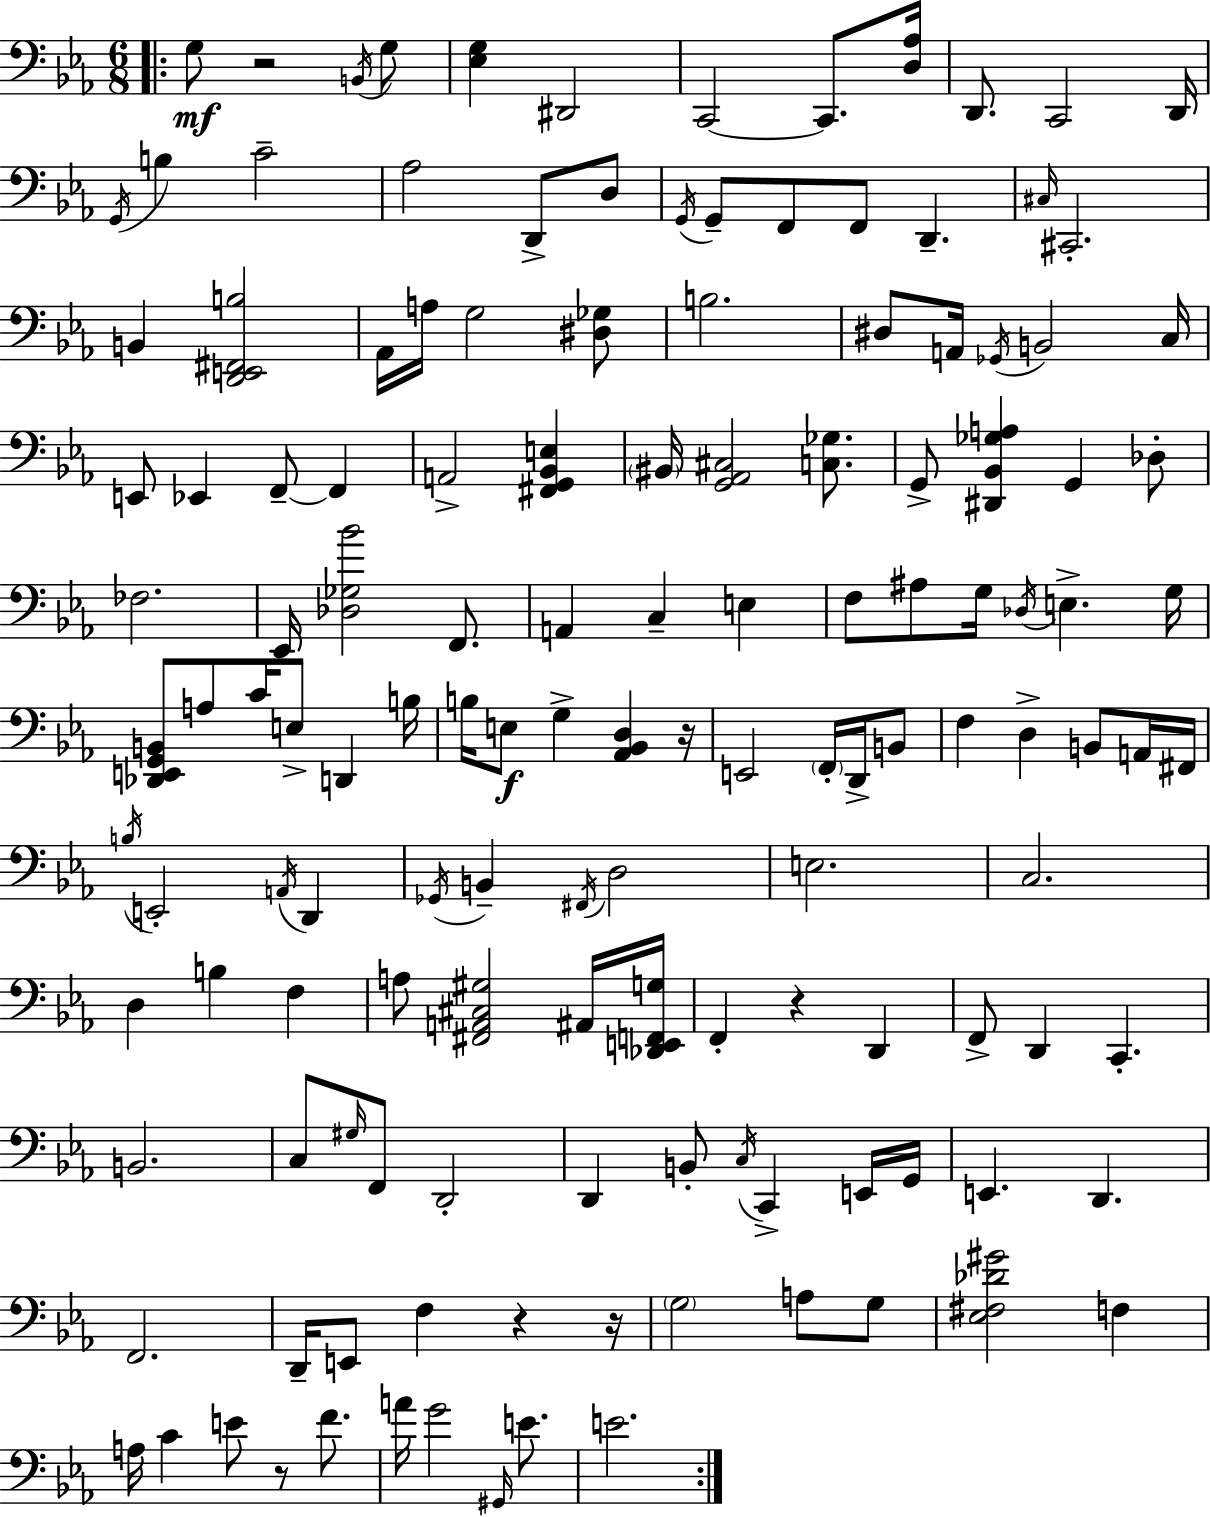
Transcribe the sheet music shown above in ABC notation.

X:1
T:
M:6/8
L:1/8
K:Eb clef=bass
|: !mf!G, z4 {/=B,,/2} G, | [E,G,]2 ^D,,4 | C,,4- C,,3/2 [D,A,]/2 | D,,3/2 C,,4 D,,/2 |
{/G,,/2} =B,2 !tenuto!C4 | A,4 !accent!D,, D, | {/G,,/2} !tenuto!G,, F,, F,, !tenuto!D,,3 | {^C,/2} .^C,,6 |
=B,,2 [D,,=E,,^F,,=B,]4 | A,,/2 =A,/2 G,4 [^D,_G,] | =B,6 | ^D, =A,,/2 {/_G,,/2} =B,,4 C,/2 |
=E,, _E,,2 !tenuto!F,,- F,,2 | !accent!=A,,4 [^F,,G,,B,,=E,]2 | ^B,,/2 [G,,A,,^C,]4 [=C,_G,]3/2 | !accent!G,, [^D,,B,,_G,=A,]2 =G,,2 ._D, |
_F,6 | E,,/2 [_D,_G,B]4 F,,3/2 | =A,,2 !tenuto!C,2 =E,2 | F, ^A, G,/2 {/_D,/2} !accent!=E,3 G,/2 |
[_D,,=E,,G,,=B,,] =A, C/2 !accent!=E, =D,,2 =B,/2 | =B,/2 !f!=E, !accent!G,2 [A,,_B,,D,]2 z/2 | =E,,4 .F,,/2 !accent!D,,/2 =B,, | F,2 !accent!D,2 =B,, =A,,/2 ^F,,/2 |
{/=B,/2} .=E,,4 {/=A,,/2} D,,2 | {/_G,,/2} !tenuto!=B,,2 {/^F,,/2} D,4 | =E,6 | C,6 |
D,2 =B,2 F,2 | =A, [^F,,=A,,^C,^G,]4 ^A,,/2 [_D,,=E,,=F,,=G,]/2 | .F,,2 z2 D,,2 | !accent!F,, D,,2 .C,,3 |
=B,,6 | C, {^G,/2} F,, .D,,4 | D,,2 .=B,, {/C,/2} !accent!C,,2 =E,,/2 G,,/2 | =E,,3 D,,3 |
F,,6 | !tenuto!D,,/2 =E,, F,2 z2 z/2 | G,4 =A, G, | [E,^F,_D^G]4 =F,2 |
=A,/2 C2 =E z F3/2 | =A/2 G4 {^G,,/2} =E3/2 | =E6 :|